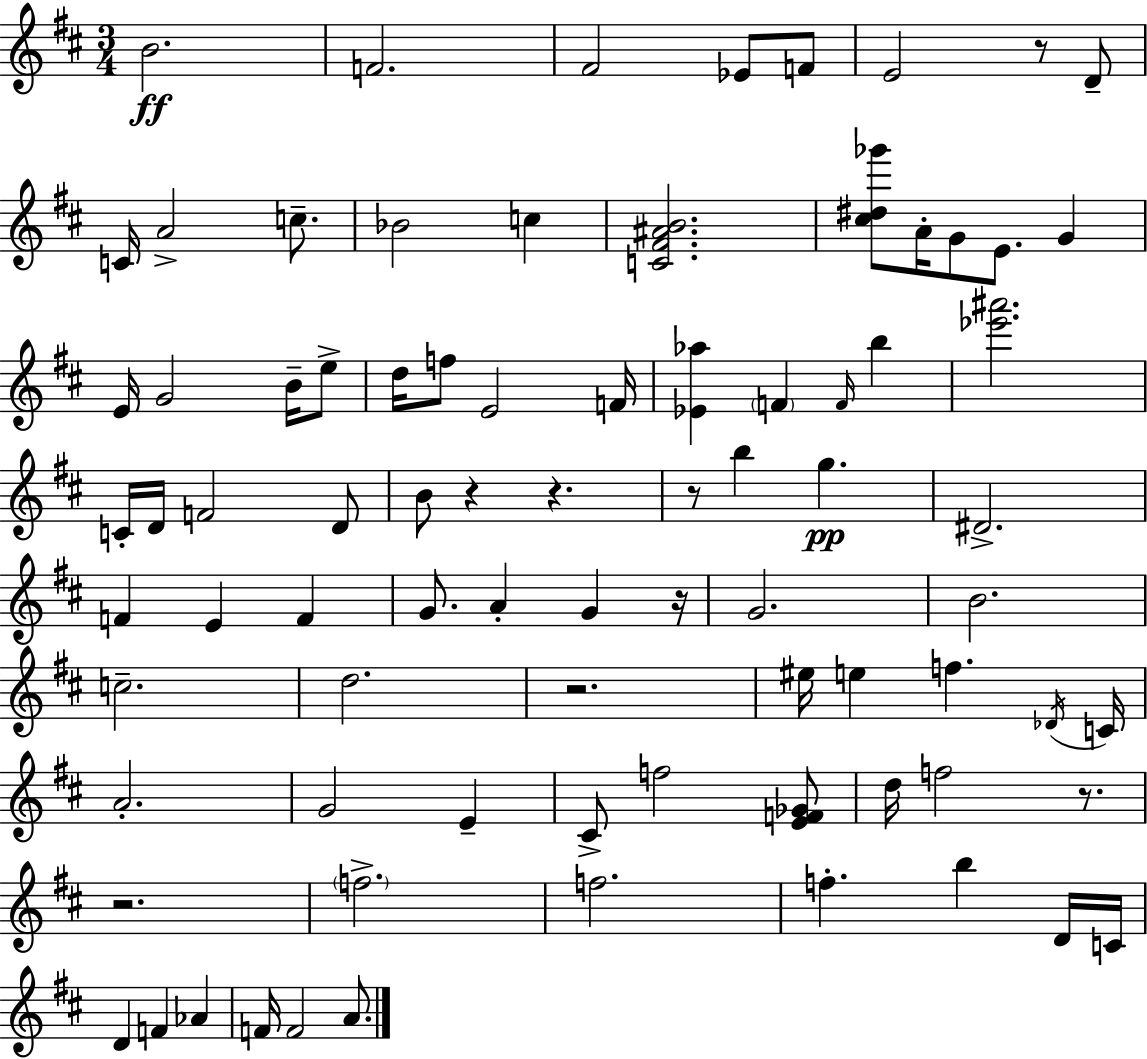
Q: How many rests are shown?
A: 8